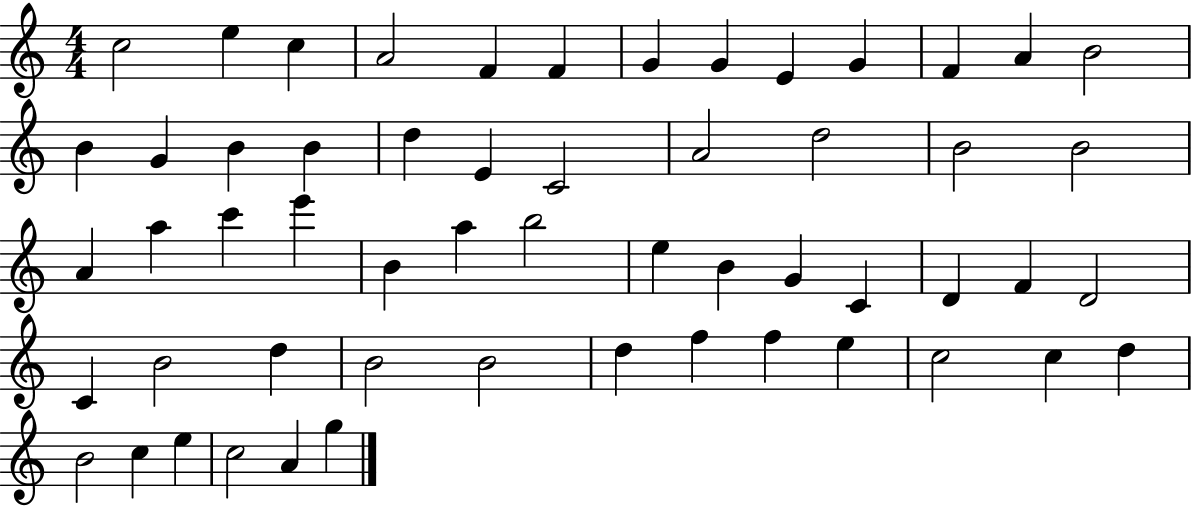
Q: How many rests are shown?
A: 0